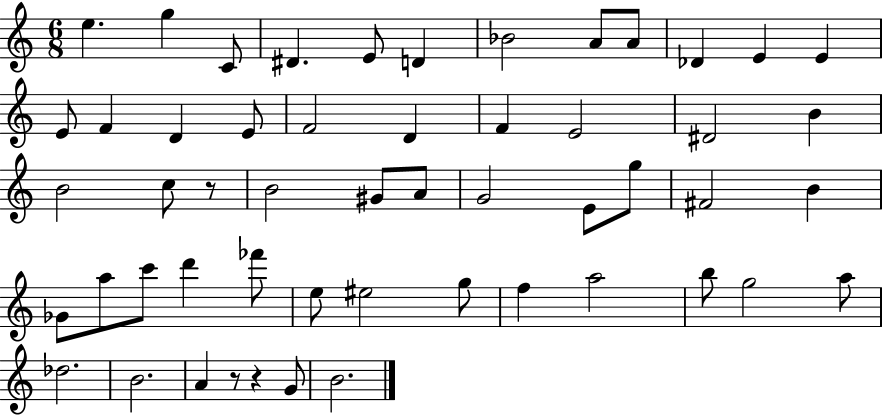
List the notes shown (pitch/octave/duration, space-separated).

E5/q. G5/q C4/e D#4/q. E4/e D4/q Bb4/h A4/e A4/e Db4/q E4/q E4/q E4/e F4/q D4/q E4/e F4/h D4/q F4/q E4/h D#4/h B4/q B4/h C5/e R/e B4/h G#4/e A4/e G4/h E4/e G5/e F#4/h B4/q Gb4/e A5/e C6/e D6/q Fb6/e E5/e E#5/h G5/e F5/q A5/h B5/e G5/h A5/e Db5/h. B4/h. A4/q R/e R/q G4/e B4/h.